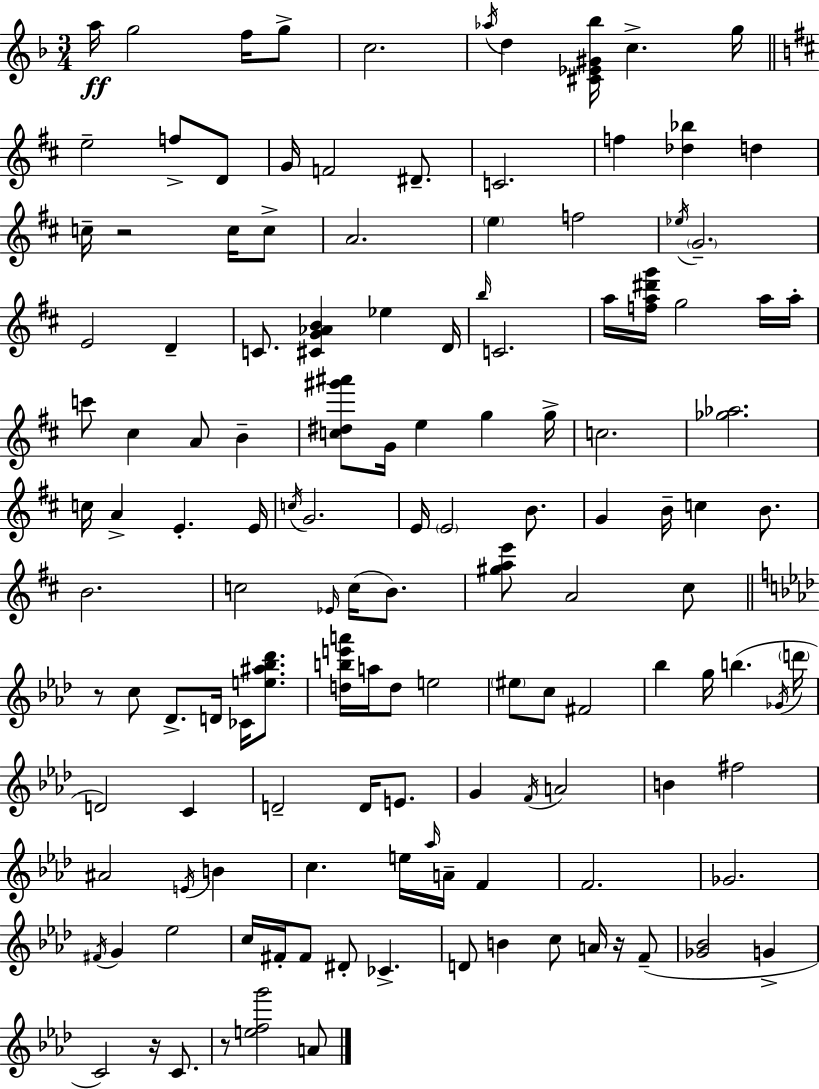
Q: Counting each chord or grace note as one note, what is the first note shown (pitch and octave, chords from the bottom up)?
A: A5